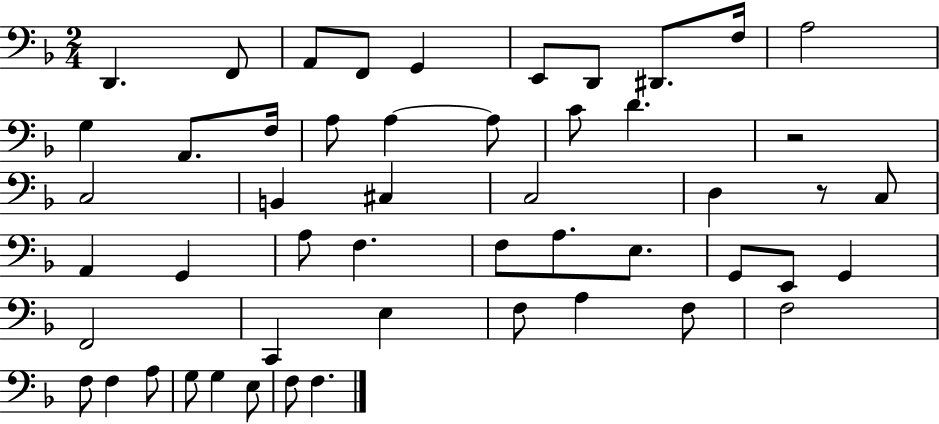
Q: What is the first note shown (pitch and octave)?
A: D2